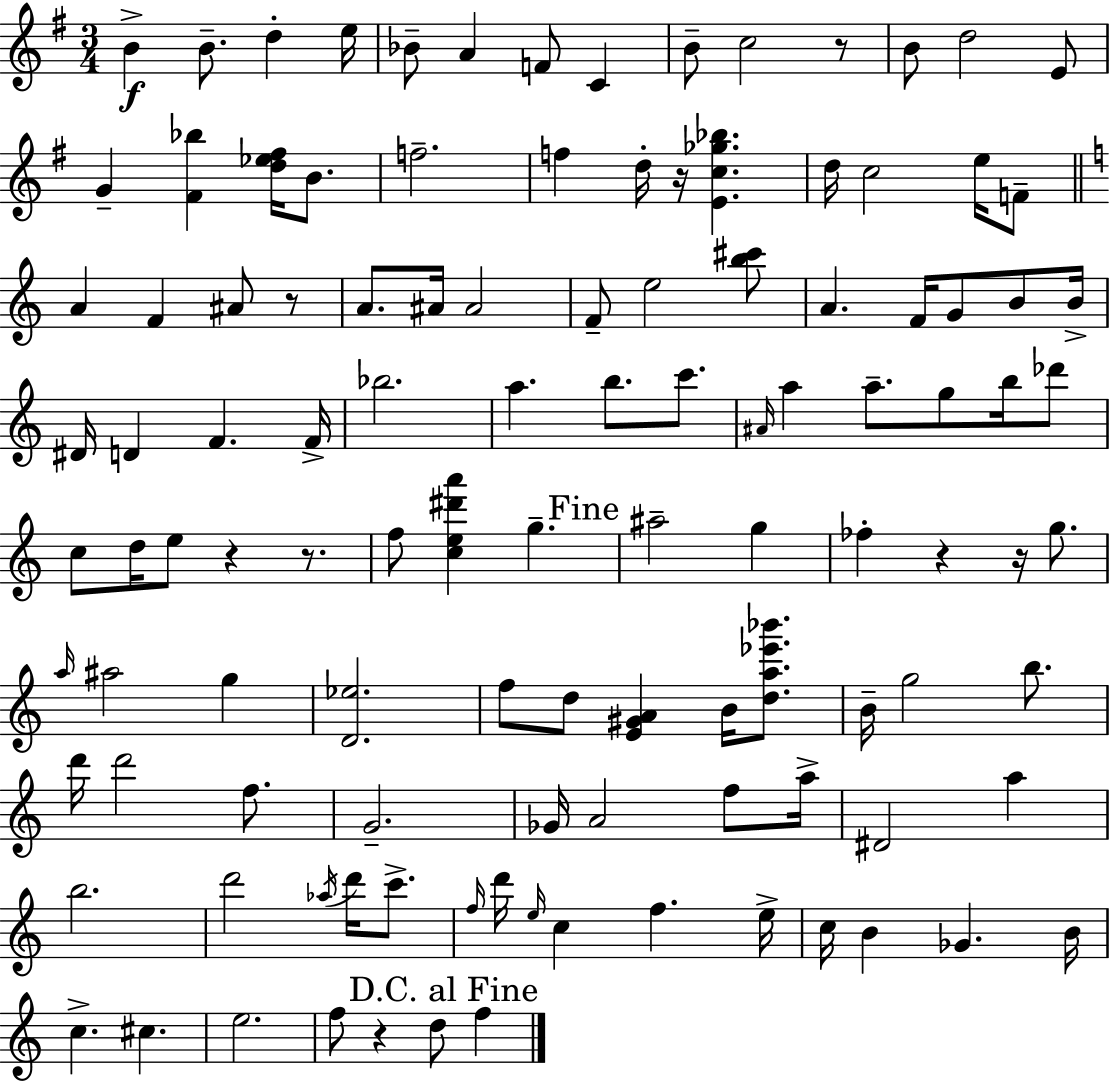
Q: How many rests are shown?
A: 8